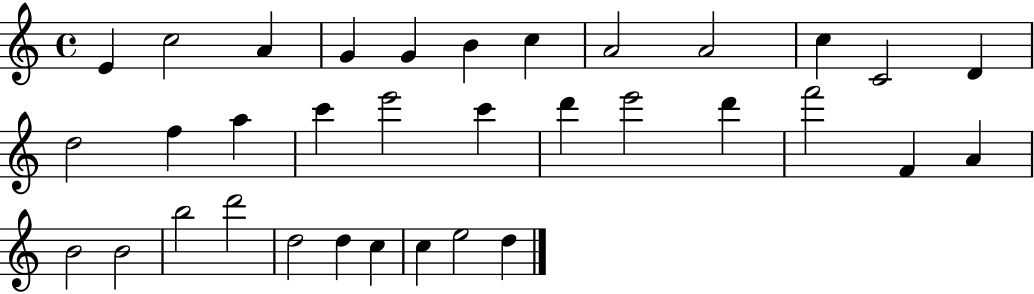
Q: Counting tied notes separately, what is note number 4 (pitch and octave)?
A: G4